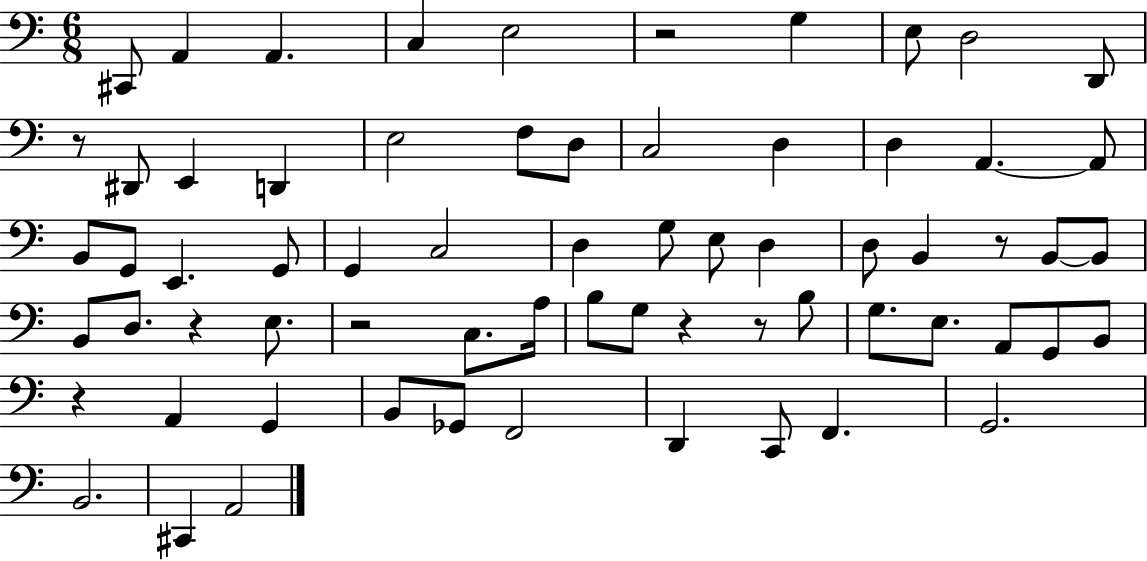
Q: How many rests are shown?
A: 8